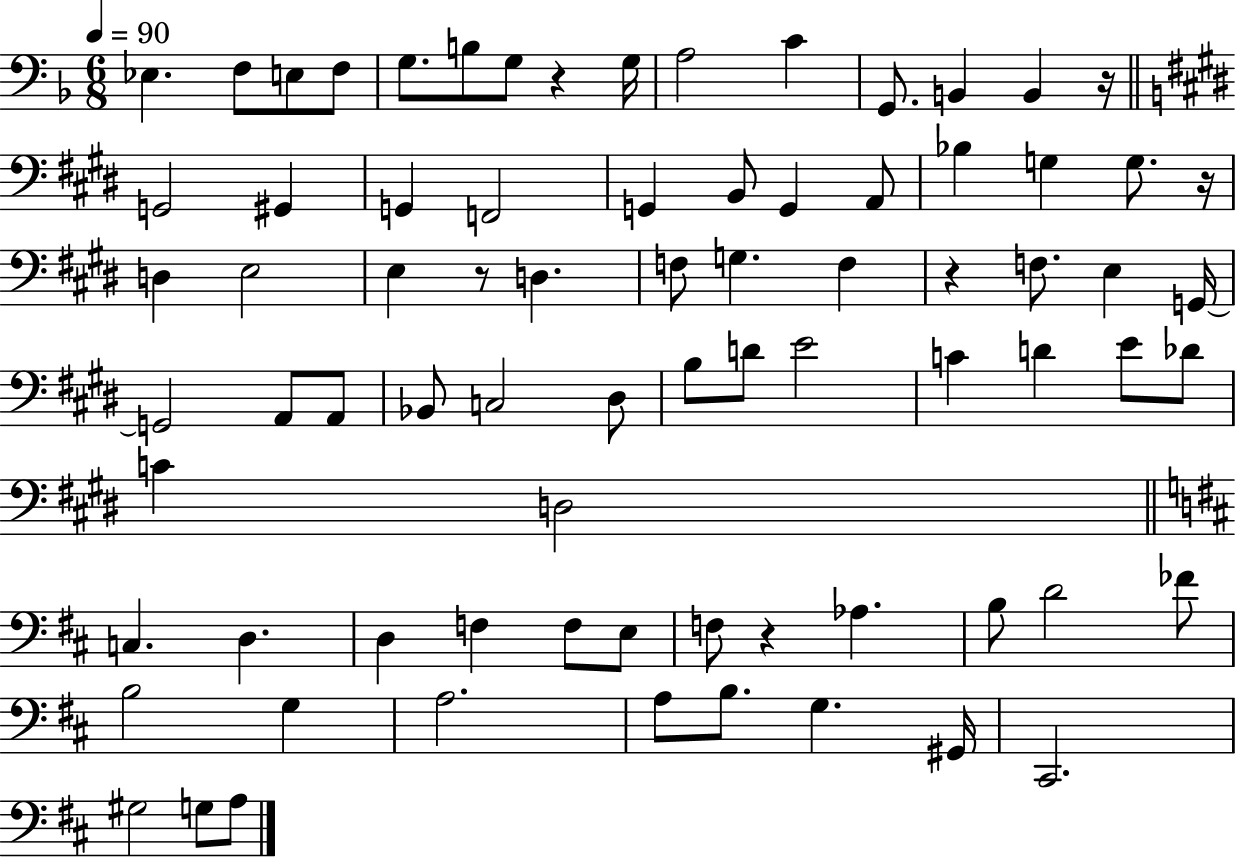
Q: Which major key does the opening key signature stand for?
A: F major